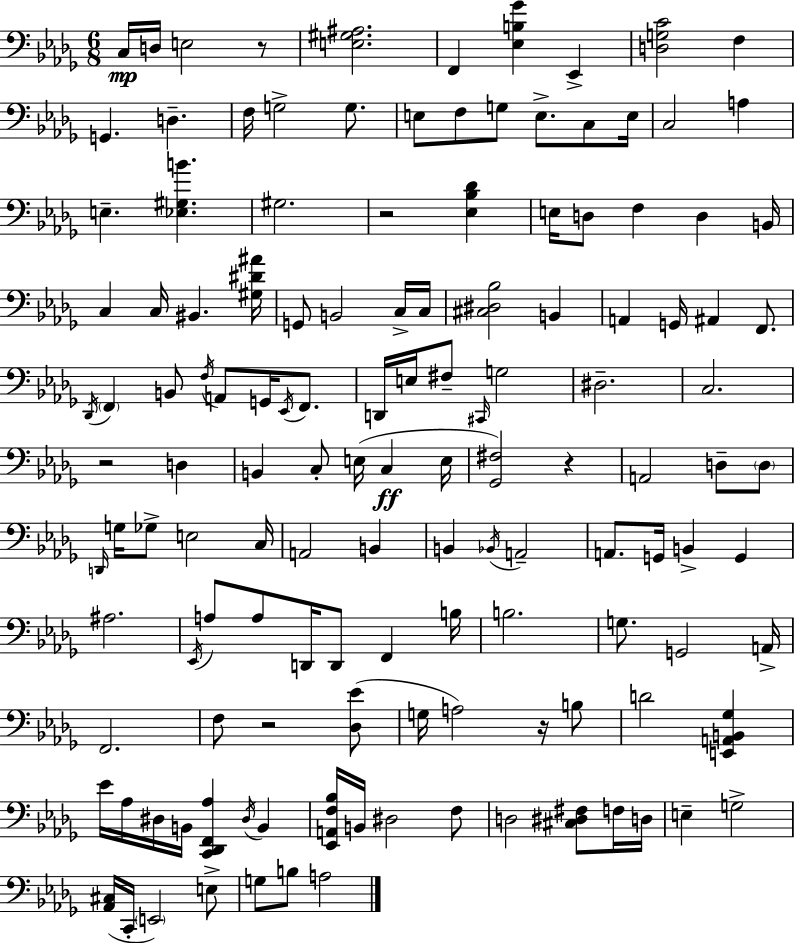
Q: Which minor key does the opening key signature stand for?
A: Bb minor